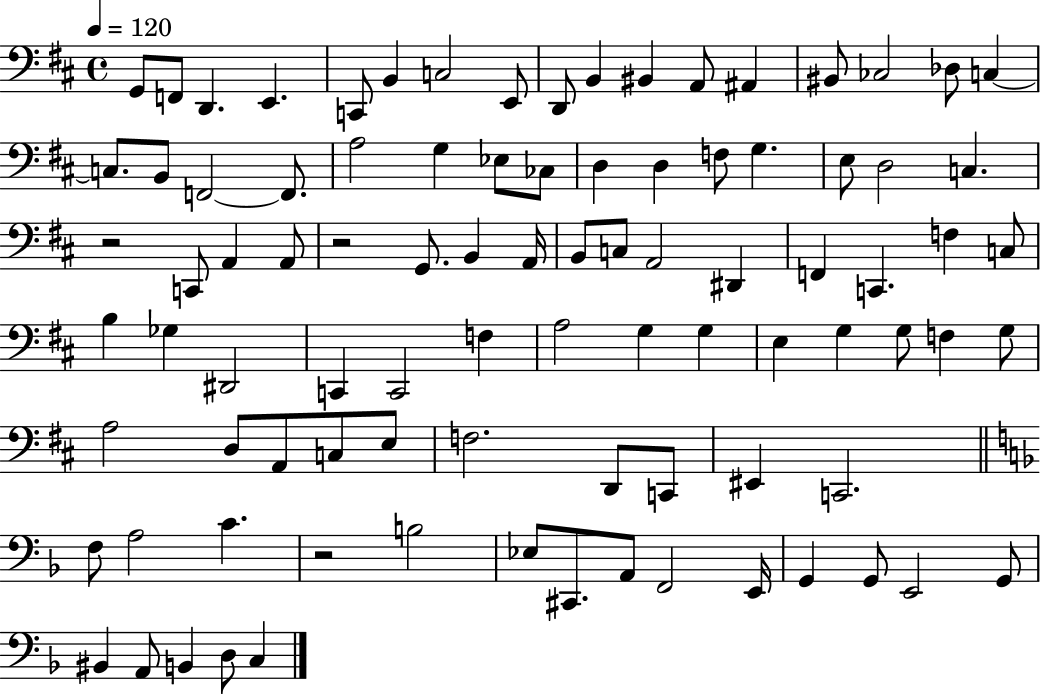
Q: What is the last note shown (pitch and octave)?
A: C3